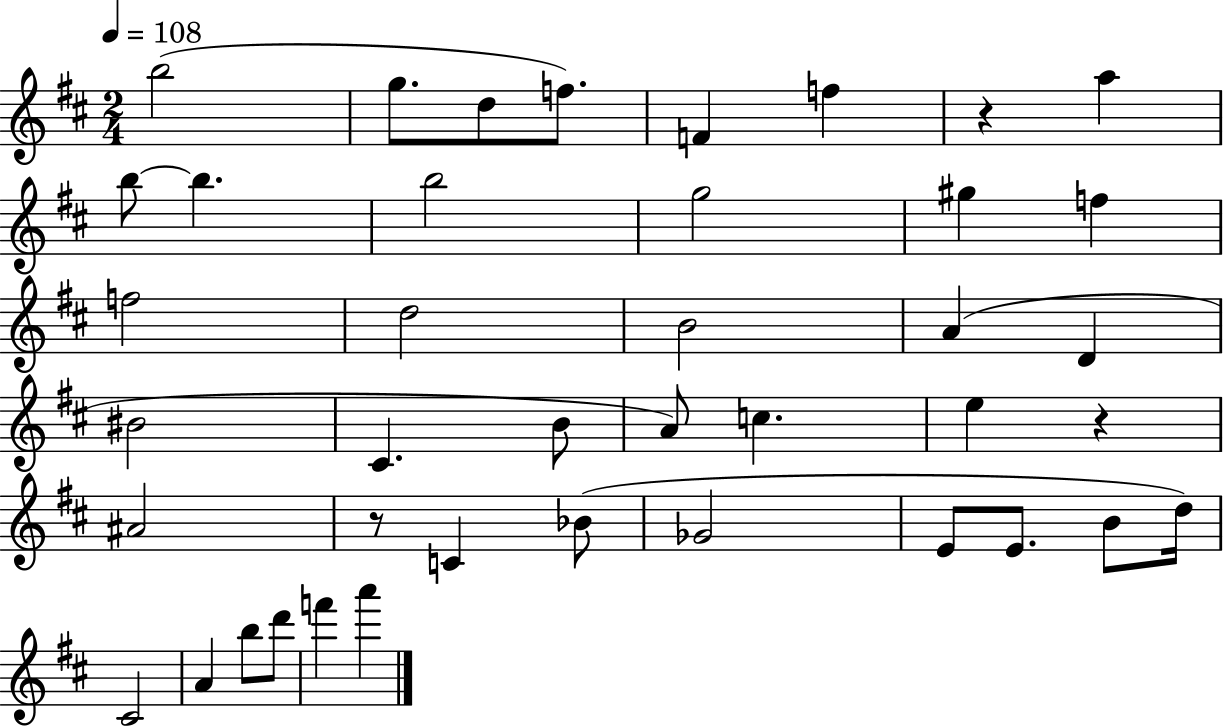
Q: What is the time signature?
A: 2/4